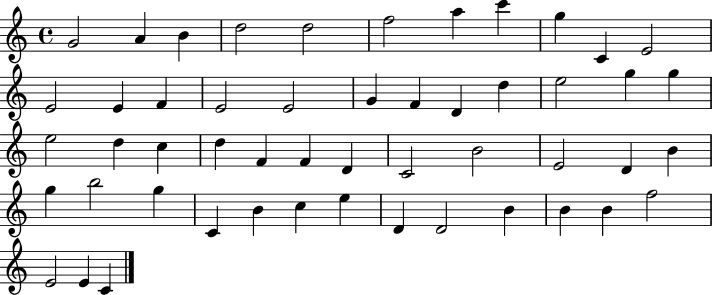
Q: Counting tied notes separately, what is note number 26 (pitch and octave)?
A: C5